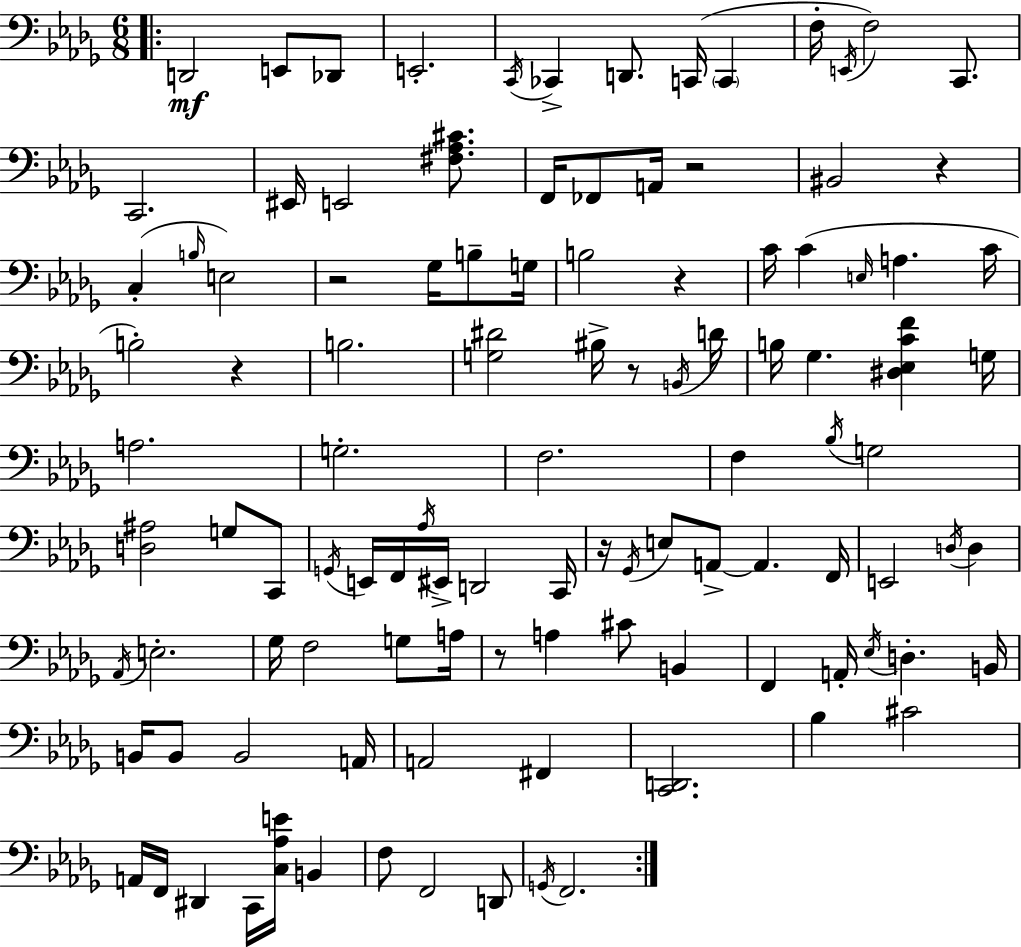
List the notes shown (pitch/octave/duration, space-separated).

D2/h E2/e Db2/e E2/h. {C2/s} Cb2/q D2/e. C2/s C2/q F3/s {E2/s} F3/h C2/e. C2/h. E#2/s E2/h [F#3,Ab3,C#4]/e. F2/s Fb2/e A2/s R/h B#2/h R/q C3/q {B3/s} E3/h R/h Gb3/s B3/e G3/s B3/h R/q C4/s C4/q {E3/s} A3/q. C4/s B3/h R/q B3/h. [G3,D#4]/h B#3/s R/e {B2/s} D4/s B3/s Gb3/q. [D#3,Eb3,C4,F4]/q G3/s A3/h. G3/h. F3/h. F3/q {Bb3/s} G3/h [D3,A#3]/h G3/e C2/e {G2/s} E2/s F2/s {Ab3/s} E#2/s D2/h C2/s R/s {Gb2/s} E3/e A2/e A2/q. F2/s E2/h {D3/s} D3/q {Ab2/s} E3/h. Gb3/s F3/h G3/e A3/s R/e A3/q C#4/e B2/q F2/q A2/s {Eb3/s} D3/q. B2/s B2/s B2/e B2/h A2/s A2/h F#2/q [C2,D2]/h. Bb3/q C#4/h A2/s F2/s D#2/q C2/s [C3,Ab3,E4]/s B2/q F3/e F2/h D2/e {G2/s} F2/h.